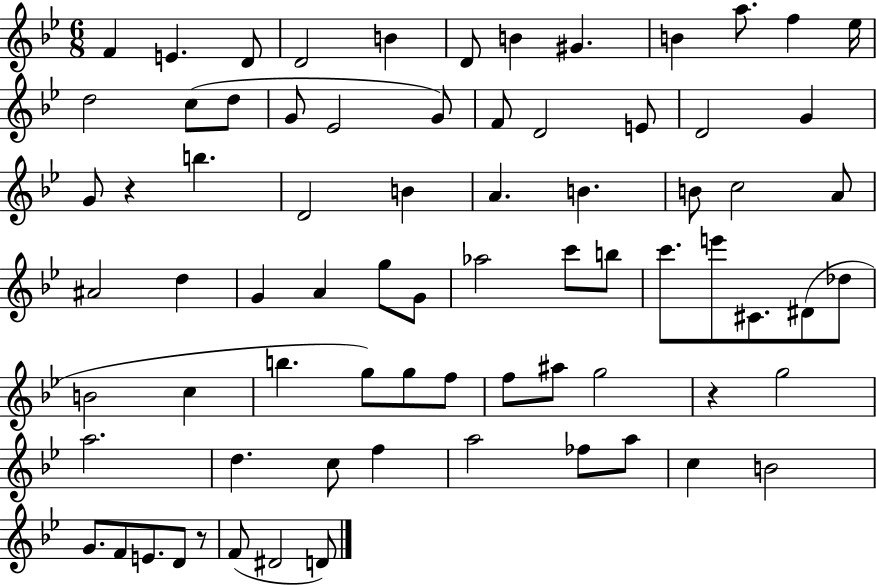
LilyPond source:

{
  \clef treble
  \numericTimeSignature
  \time 6/8
  \key bes \major
  f'4 e'4. d'8 | d'2 b'4 | d'8 b'4 gis'4. | b'4 a''8. f''4 ees''16 | \break d''2 c''8( d''8 | g'8 ees'2 g'8) | f'8 d'2 e'8 | d'2 g'4 | \break g'8 r4 b''4. | d'2 b'4 | a'4. b'4. | b'8 c''2 a'8 | \break ais'2 d''4 | g'4 a'4 g''8 g'8 | aes''2 c'''8 b''8 | c'''8. e'''8 cis'8. dis'8( des''8 | \break b'2 c''4 | b''4. g''8) g''8 f''8 | f''8 ais''8 g''2 | r4 g''2 | \break a''2. | d''4. c''8 f''4 | a''2 fes''8 a''8 | c''4 b'2 | \break g'8. f'8 e'8. d'8 r8 | f'8( dis'2 d'8) | \bar "|."
}